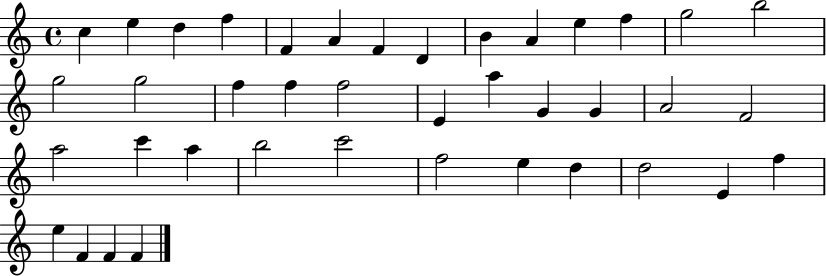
C5/q E5/q D5/q F5/q F4/q A4/q F4/q D4/q B4/q A4/q E5/q F5/q G5/h B5/h G5/h G5/h F5/q F5/q F5/h E4/q A5/q G4/q G4/q A4/h F4/h A5/h C6/q A5/q B5/h C6/h F5/h E5/q D5/q D5/h E4/q F5/q E5/q F4/q F4/q F4/q